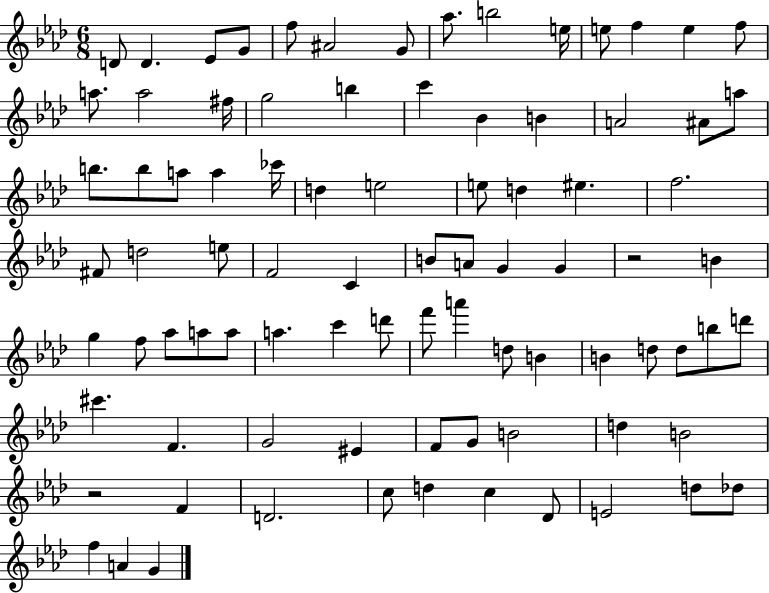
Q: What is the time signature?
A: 6/8